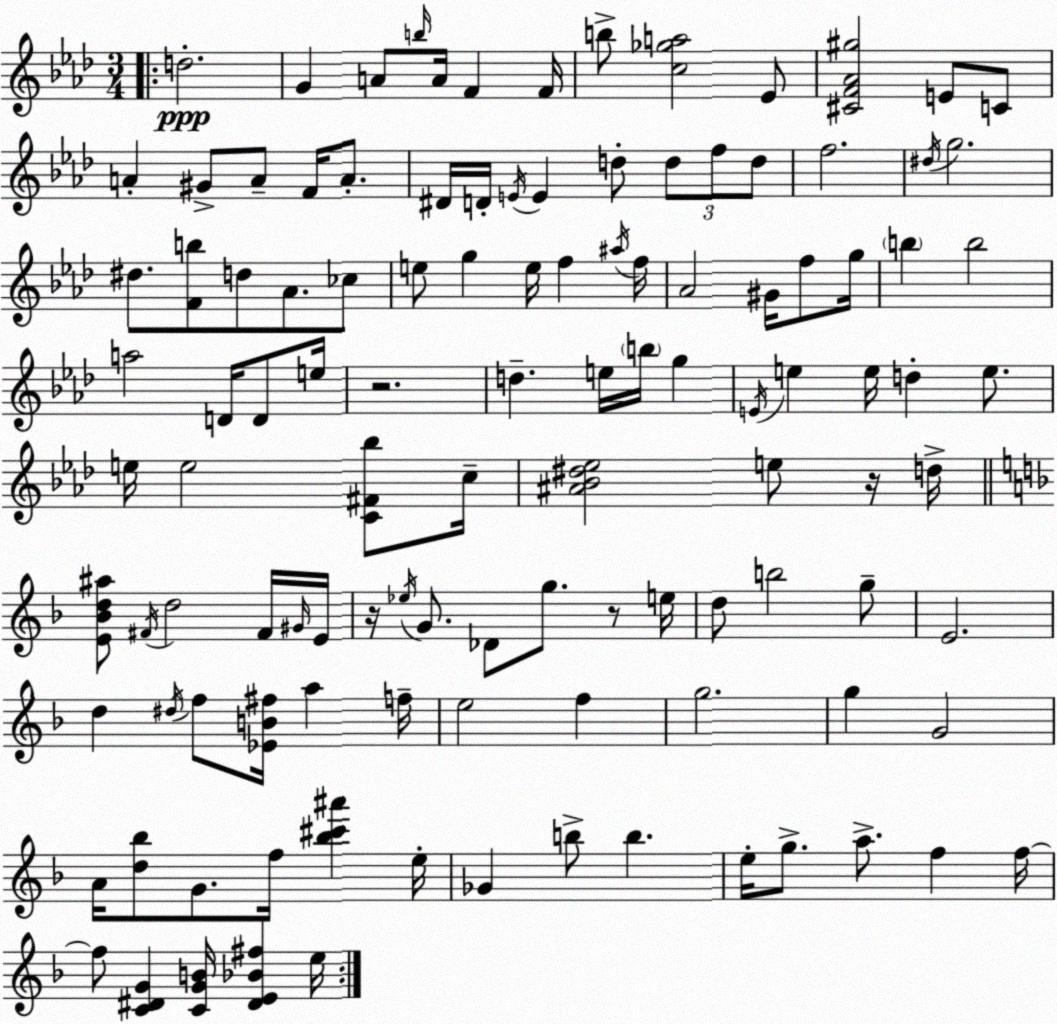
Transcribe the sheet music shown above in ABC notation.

X:1
T:
M:3/4
L:1/8
K:Ab
|: !ppp!.=d6 | G2 =A {=b/2} =A/2 F2 F/2 | !accent!=b [c_g=a]4 E | [^CFA^g]4 =E =C |
.=A2 !accent!^G !tenuto!=A F/2 .=A3/2 | ^D/2 .=D/2 {/=E/2} =E2 .=d (3=d f =d | f6 | {/^d/2} g6 |
^d3/2 [F=b] =d A3/2 _c | =e g2 =e/2 f2 {/^a/2} f/2 | A4 ^G/2 f =g/2 | =b2 =b4 |
=a4 =D/2 =D =e/2 | z6 | !tenuto!=d3 =e/2 =b/2 g2 | {/=E/2} =e2 =e/2 .=d2 =e3/2 |
=e/2 =e4 [C^Fb] !tenuto!c/2 | [^AB^de]4 =e z/2 !accent!=d/2 ||
K:Dm
[EBd^a] {/^F/2} d4 ^F/2 {^G/2} E/2 | z/2 {/_e/2} G3/2 _D g3/2 z =e/2 | d =b4 !tenuto!g | E6 |
d2 {/^d/2} f [_E=B^f]/2 a2 !tenuto!=f/2 | e4 f2 | g6 | g2 G4 |
A/2 [db] G3/2 f/2 [b^c'^a']2 .e/2 | _G2 !accent!=b =b3 | .e/2 !accent!g3/2 !accent!a3/2 f2 f/2- | f [C^DG]2 [CG=B]/2 [^DE_B^f]2 e/2 :|